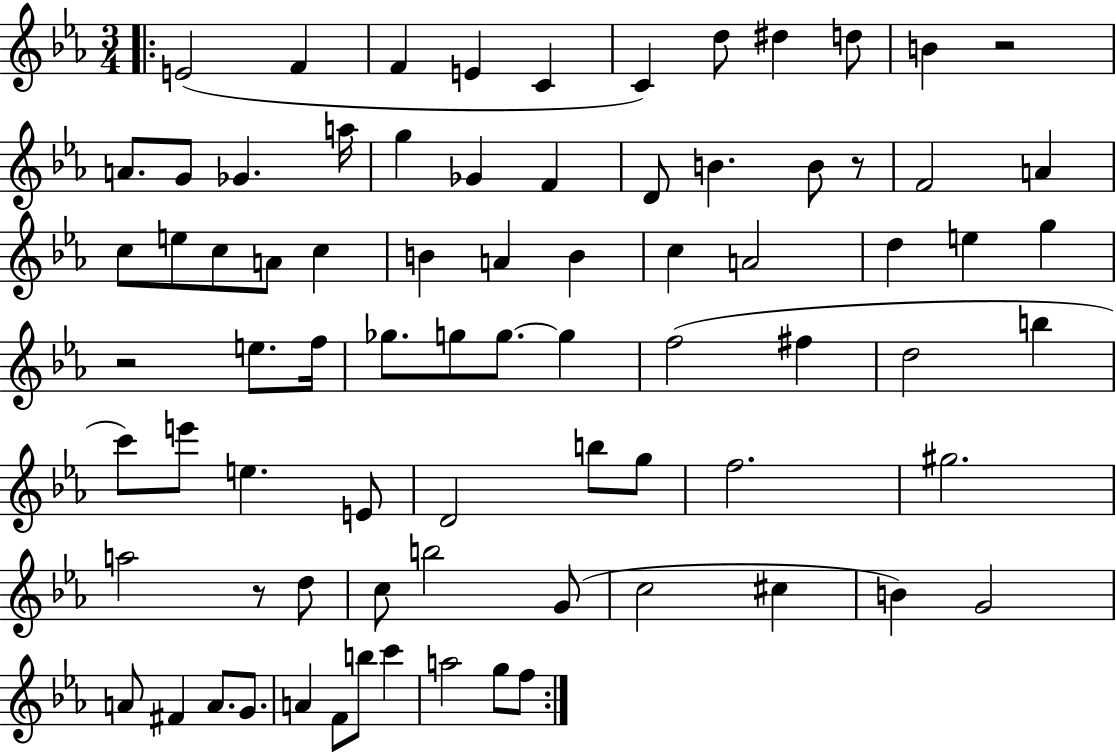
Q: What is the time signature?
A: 3/4